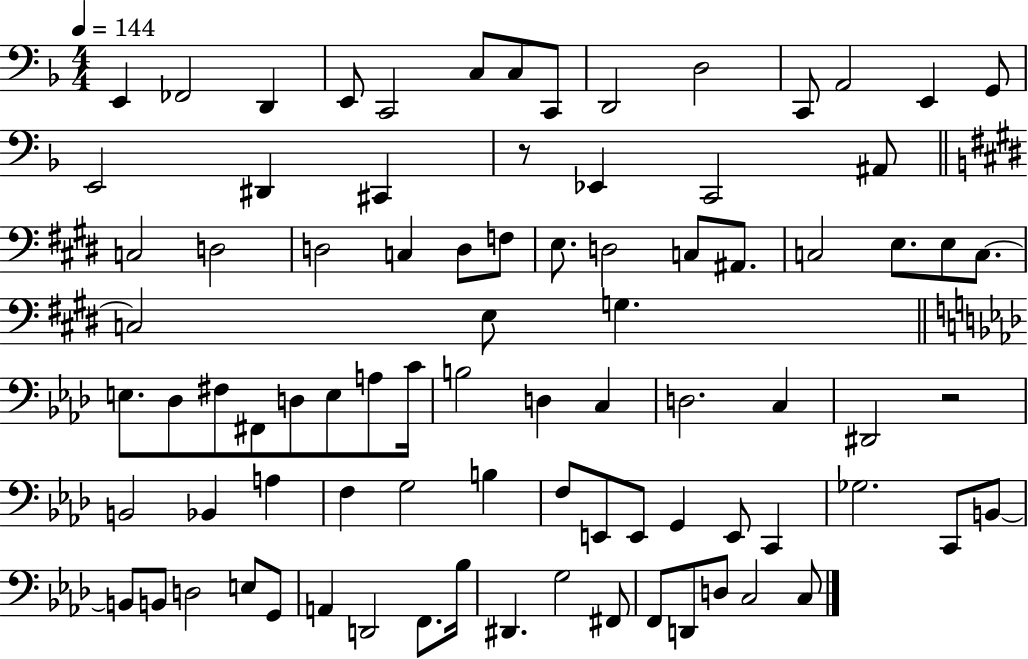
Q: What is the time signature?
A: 4/4